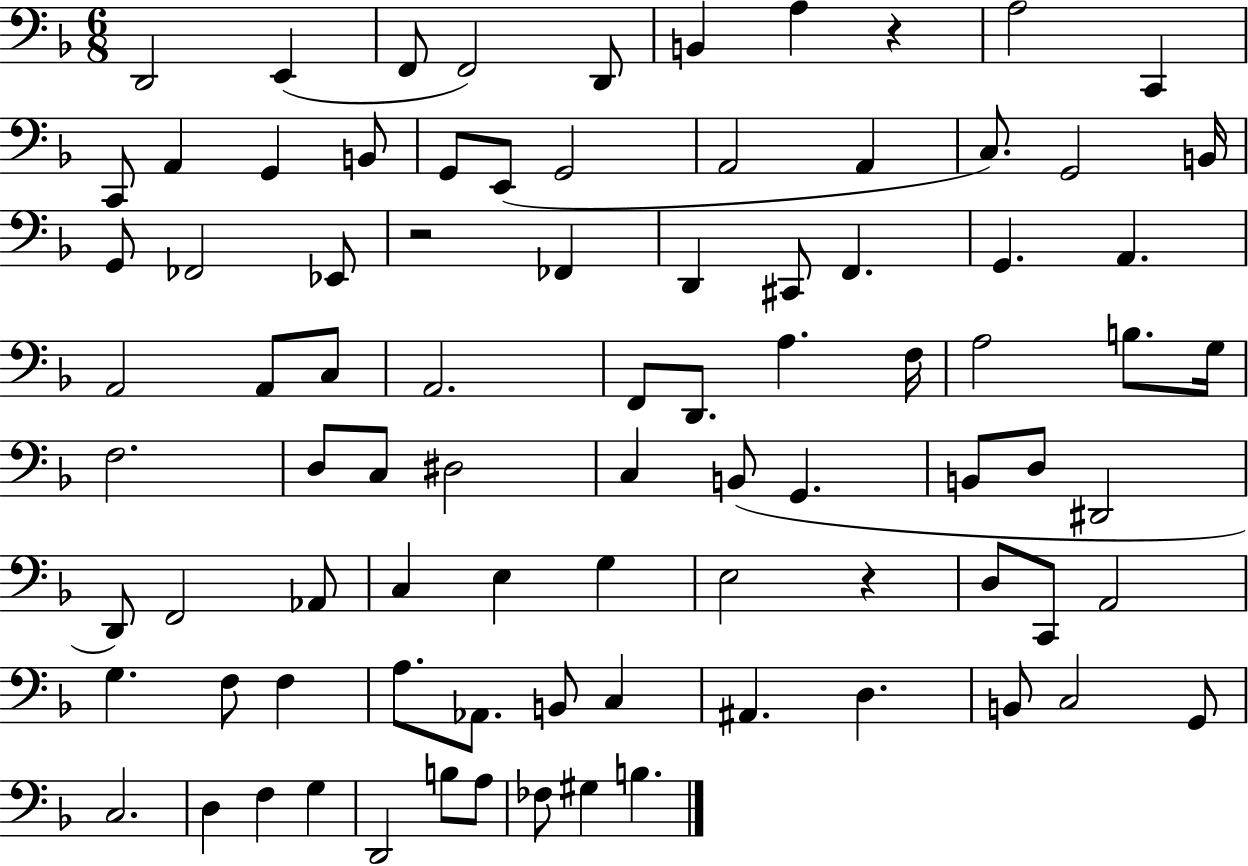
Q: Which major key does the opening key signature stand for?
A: F major